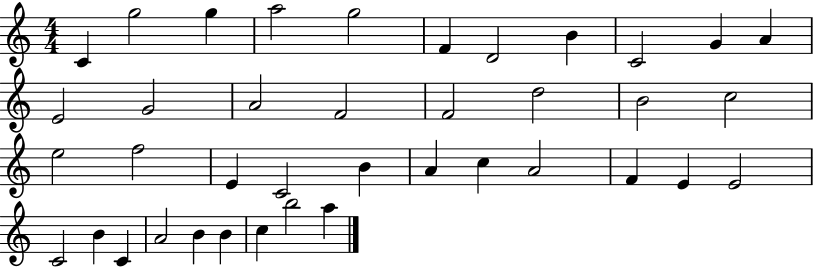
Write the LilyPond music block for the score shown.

{
  \clef treble
  \numericTimeSignature
  \time 4/4
  \key c \major
  c'4 g''2 g''4 | a''2 g''2 | f'4 d'2 b'4 | c'2 g'4 a'4 | \break e'2 g'2 | a'2 f'2 | f'2 d''2 | b'2 c''2 | \break e''2 f''2 | e'4 c'2 b'4 | a'4 c''4 a'2 | f'4 e'4 e'2 | \break c'2 b'4 c'4 | a'2 b'4 b'4 | c''4 b''2 a''4 | \bar "|."
}